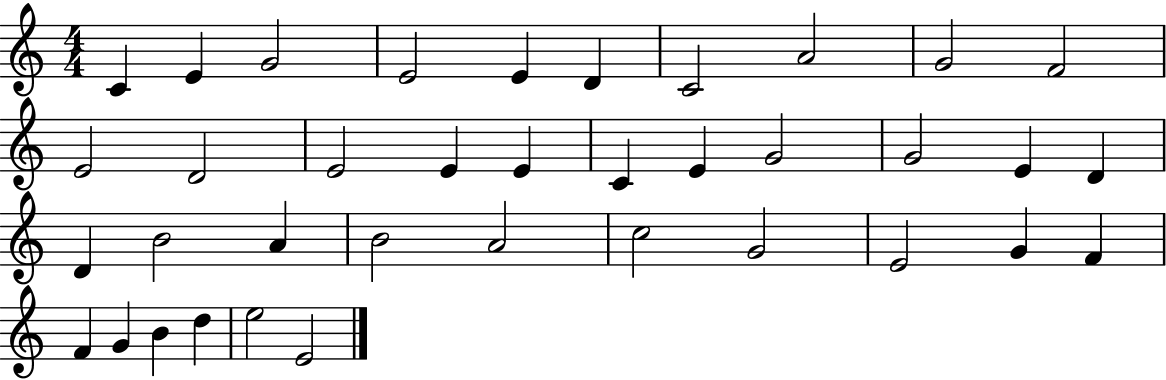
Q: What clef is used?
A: treble